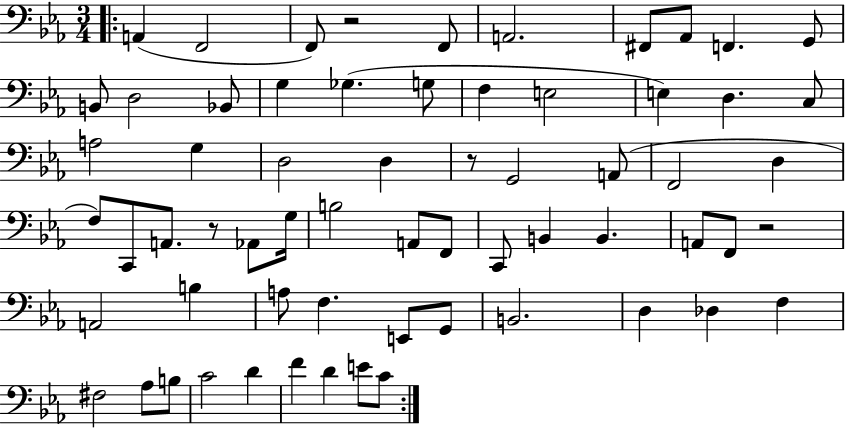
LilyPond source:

{
  \clef bass
  \numericTimeSignature
  \time 3/4
  \key ees \major
  \repeat volta 2 { \bar ".|:" a,4( f,2 | f,8) r2 f,8 | a,2. | fis,8 aes,8 f,4. g,8 | \break b,8 d2 bes,8 | g4 ges4.( g8 | f4 e2 | e4) d4. c8 | \break a2 g4 | d2 d4 | r8 g,2 a,8( | f,2 d4 | \break f8) c,8 a,8. r8 aes,8 g16 | b2 a,8 f,8 | c,8 b,4 b,4. | a,8 f,8 r2 | \break a,2 b4 | a8 f4. e,8 g,8 | b,2. | d4 des4 f4 | \break fis2 aes8 b8 | c'2 d'4 | f'4 d'4 e'8 c'8 | }
}